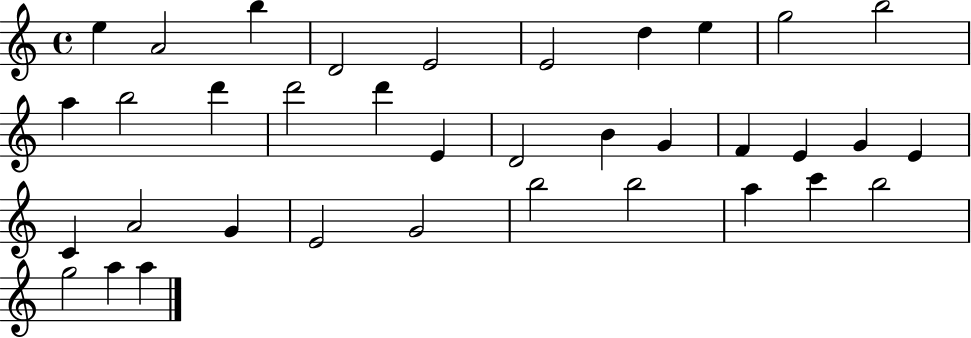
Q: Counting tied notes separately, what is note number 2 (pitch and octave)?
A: A4